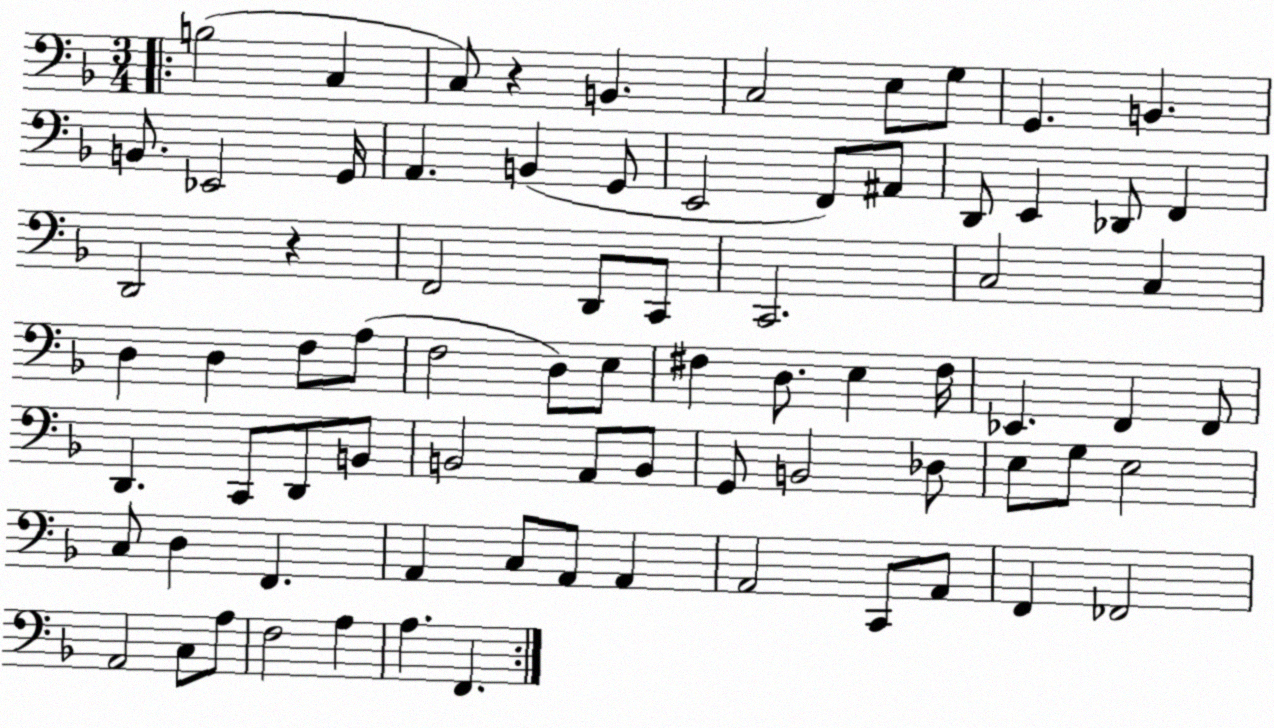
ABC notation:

X:1
T:
M:3/4
L:1/8
K:F clef=bass
|: (=B,4 C,2 | C,) z2 =B,,3 | C,4 E, G, | G,,3 =B,,3 |
=B,,3/2 _E,,4 G,,/2 | A,,3 (=B,,2 G,, | E,,4 F,,) ^A,, | D,, E,,2 _D,, F,,2 |
D,,4 z2 | F,,4 D,, C,, | C,,6 | C,4 C,2 |
D,2 D,2 F, (A, | F,4 D,) E, | ^F,2 D,3/2 E,2 ^F,/2 | _E,,3 F,,2 F,, |
D,,3 C,, D,, =B,, | =B,,4 A,, =B,, | G,, =B,,4 _D, | E, G, E,4 |
C, D,2 F,,3 | A,,2 C, A,, A,,2 | A,,4 C,, A,, | F,,2 _F,,4 |
A,,4 C, A, | F,4 A,2 | A,3 F,,3 :|